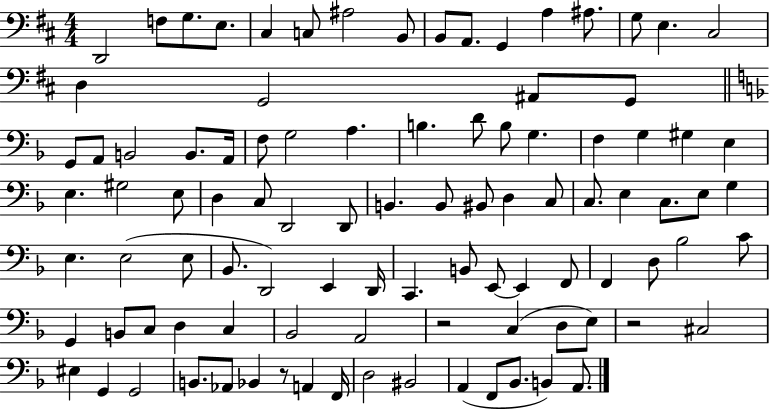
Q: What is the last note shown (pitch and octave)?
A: A2